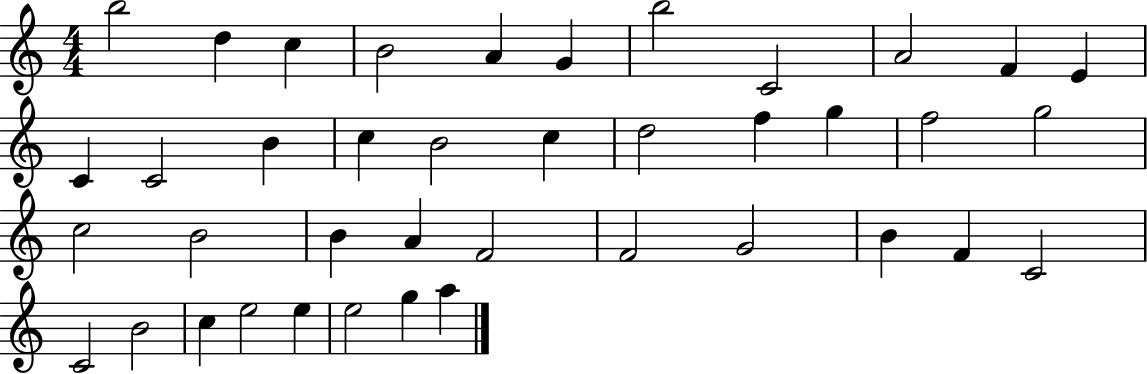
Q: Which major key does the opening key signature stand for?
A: C major